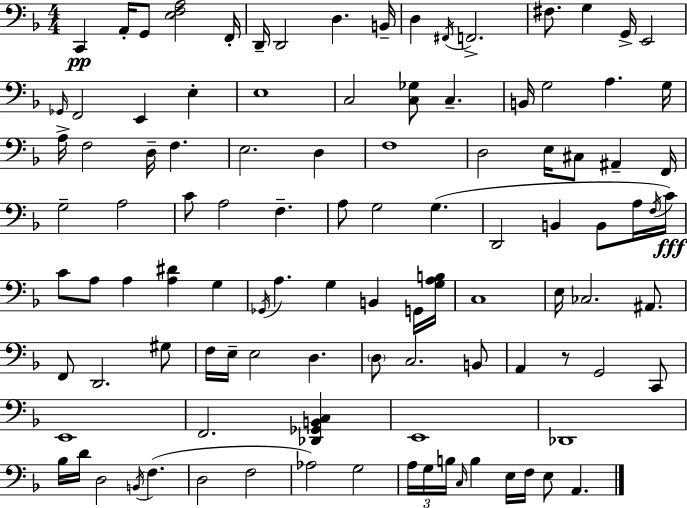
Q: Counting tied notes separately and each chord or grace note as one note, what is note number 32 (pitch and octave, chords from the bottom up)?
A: F3